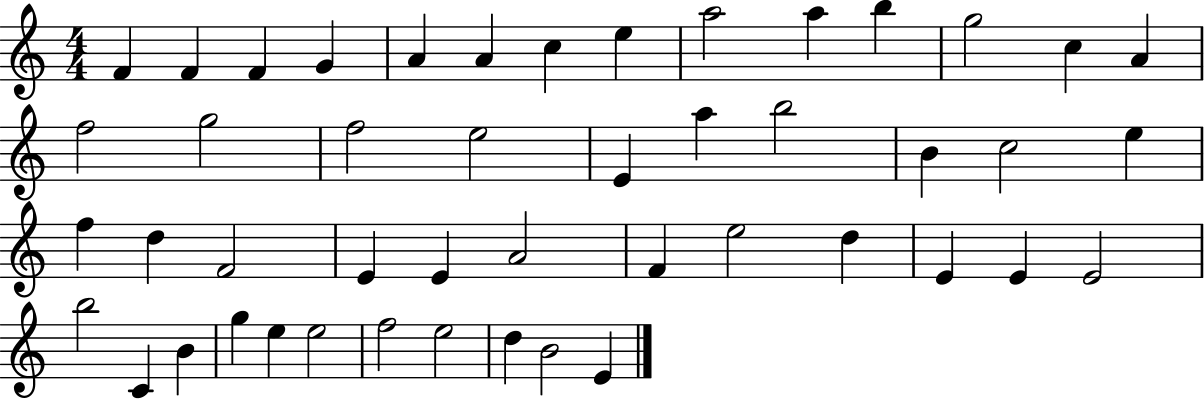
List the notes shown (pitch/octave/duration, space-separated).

F4/q F4/q F4/q G4/q A4/q A4/q C5/q E5/q A5/h A5/q B5/q G5/h C5/q A4/q F5/h G5/h F5/h E5/h E4/q A5/q B5/h B4/q C5/h E5/q F5/q D5/q F4/h E4/q E4/q A4/h F4/q E5/h D5/q E4/q E4/q E4/h B5/h C4/q B4/q G5/q E5/q E5/h F5/h E5/h D5/q B4/h E4/q